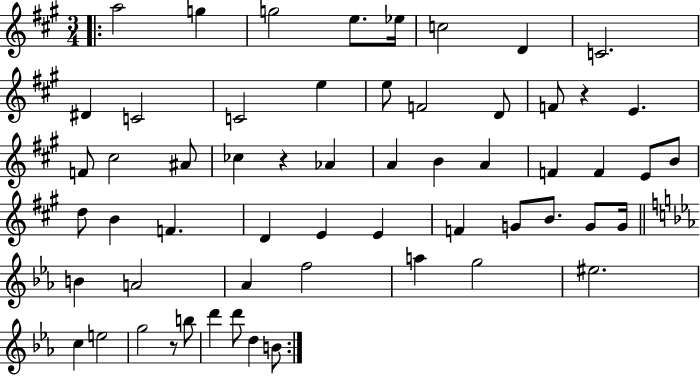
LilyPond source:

{
  \clef treble
  \numericTimeSignature
  \time 3/4
  \key a \major
  \repeat volta 2 { \bar ".|:" a''2 g''4 | g''2 e''8. ees''16 | c''2 d'4 | c'2. | \break dis'4 c'2 | c'2 e''4 | e''8 f'2 d'8 | f'8 r4 e'4. | \break f'8 cis''2 ais'8 | ces''4 r4 aes'4 | a'4 b'4 a'4 | f'4 f'4 e'8 b'8 | \break d''8 b'4 f'4. | d'4 e'4 e'4 | f'4 g'8 b'8. g'8 g'16 | \bar "||" \break \key ees \major b'4 a'2 | aes'4 f''2 | a''4 g''2 | eis''2. | \break c''4 e''2 | g''2 r8 b''8 | d'''4 d'''8 d''4 b'8 | }
}